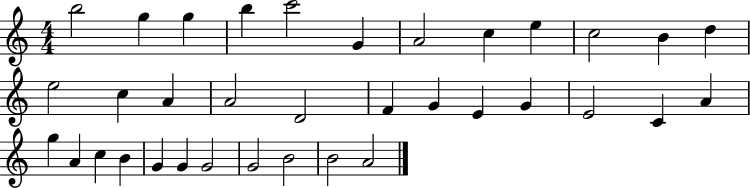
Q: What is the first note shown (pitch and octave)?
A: B5